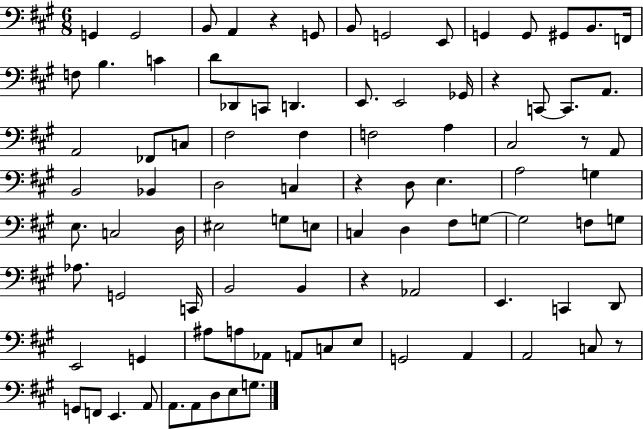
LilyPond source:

{
  \clef bass
  \numericTimeSignature
  \time 6/8
  \key a \major
  g,4 g,2 | b,8 a,4 r4 g,8 | b,8 g,2 e,8 | g,4 g,8 gis,8 b,8. f,16 | \break f8 b4. c'4 | d'8 des,8 c,8 d,4. | e,8. e,2 ges,16 | r4 c,8~ c,8. a,8. | \break a,2 fes,8 c8 | fis2 fis4 | f2 a4 | cis2 r8 a,8 | \break b,2 bes,4 | d2 c4 | r4 d8 e4. | a2 g4 | \break e8. c2 d16 | eis2 g8 e8 | c4 d4 fis8 g8~ | g2 f8 g8 | \break aes8. g,2 c,16 | b,2 b,4 | r4 aes,2 | e,4. c,4 d,8 | \break e,2 g,4 | ais8 a8 aes,8 a,8 c8 e8 | g,2 a,4 | a,2 c8 r8 | \break g,8 f,8 e,4. a,8 | a,8. a,8 d8 e8 g8. | \bar "|."
}